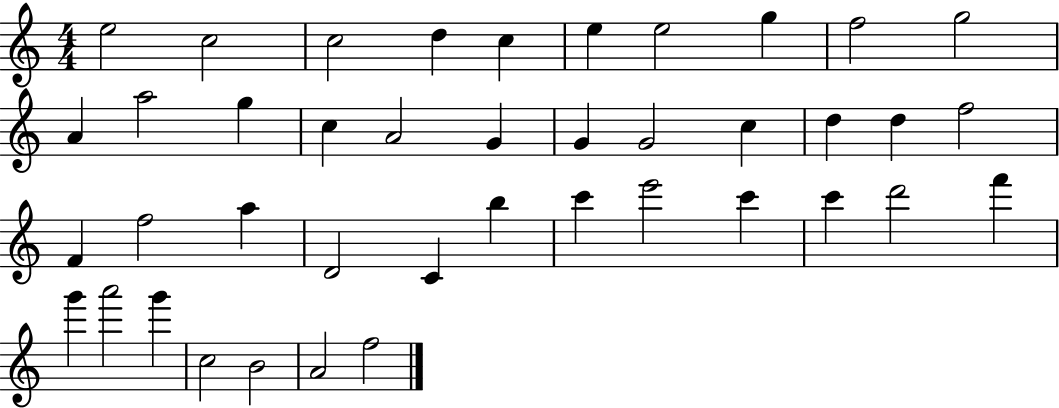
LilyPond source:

{
  \clef treble
  \numericTimeSignature
  \time 4/4
  \key c \major
  e''2 c''2 | c''2 d''4 c''4 | e''4 e''2 g''4 | f''2 g''2 | \break a'4 a''2 g''4 | c''4 a'2 g'4 | g'4 g'2 c''4 | d''4 d''4 f''2 | \break f'4 f''2 a''4 | d'2 c'4 b''4 | c'''4 e'''2 c'''4 | c'''4 d'''2 f'''4 | \break g'''4 a'''2 g'''4 | c''2 b'2 | a'2 f''2 | \bar "|."
}